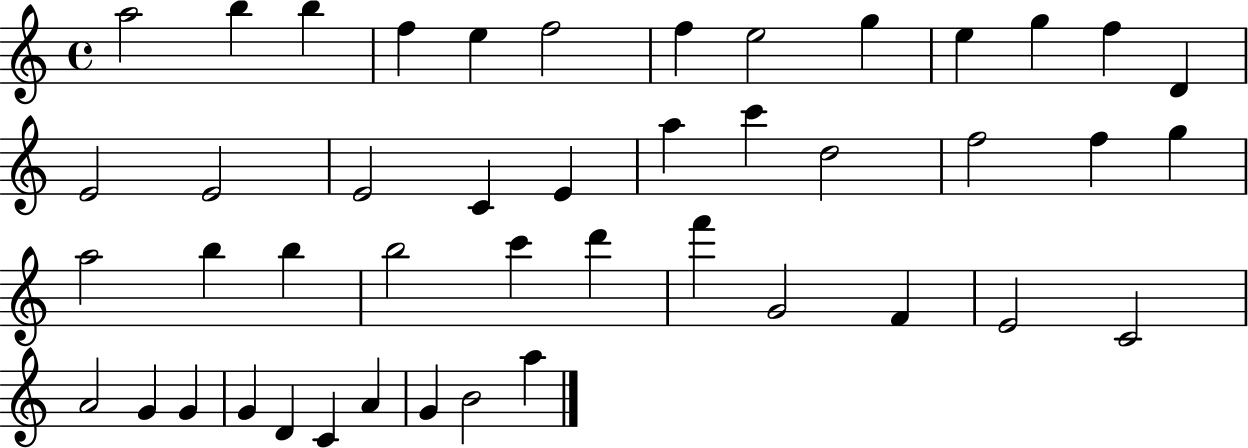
A5/h B5/q B5/q F5/q E5/q F5/h F5/q E5/h G5/q E5/q G5/q F5/q D4/q E4/h E4/h E4/h C4/q E4/q A5/q C6/q D5/h F5/h F5/q G5/q A5/h B5/q B5/q B5/h C6/q D6/q F6/q G4/h F4/q E4/h C4/h A4/h G4/q G4/q G4/q D4/q C4/q A4/q G4/q B4/h A5/q